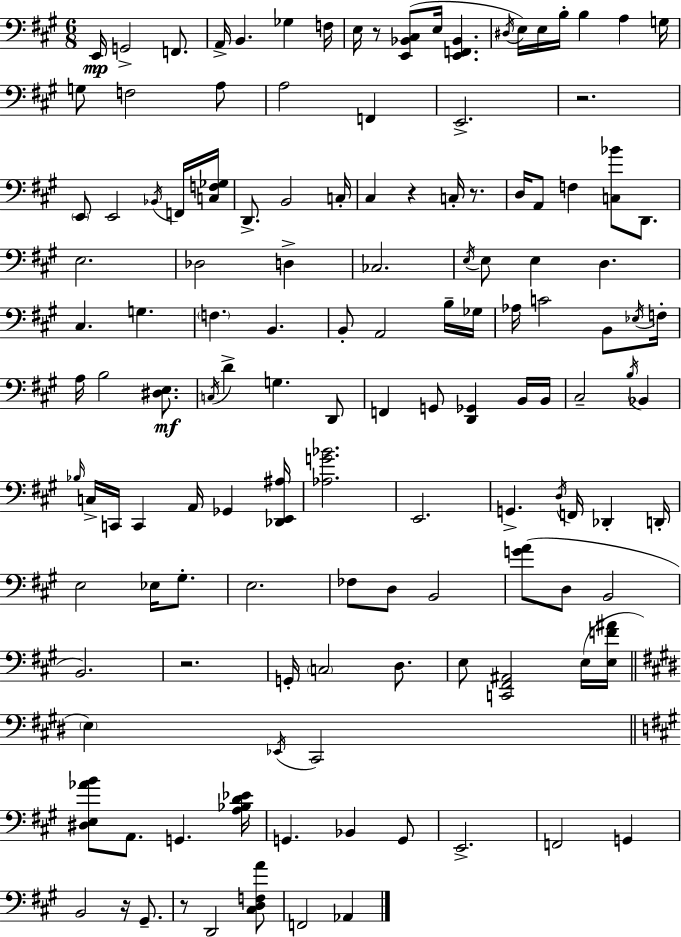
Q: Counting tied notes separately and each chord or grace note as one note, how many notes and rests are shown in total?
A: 133